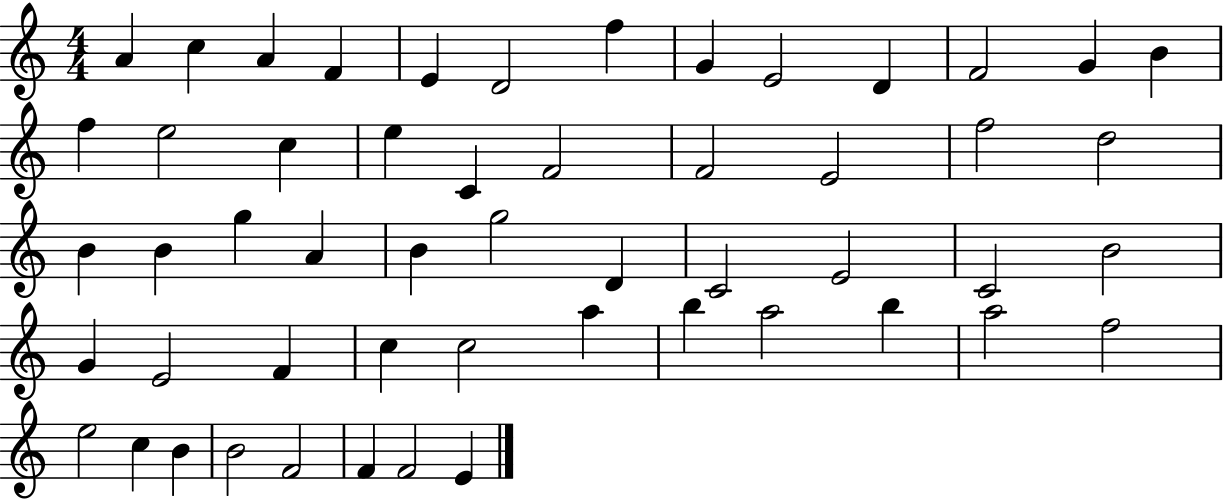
X:1
T:
M:4/4
L:1/8
K:C
A2 c2 A2 F2 | E2 D4 f2 | G2 E4 D2 | F4 G2 B2 |
f2 e4 c2 | e2 C2 F4 | F4 E4 | f4 d4 |
B2 B2 g2 A2 | B2 g4 D2 | C4 E4 | C4 B4 |
G2 E4 F2 | c2 c4 a2 | b2 a4 b2 | a4 f4 |
e4 c2 B2 | B4 F4 | F2 F4 E2 |]